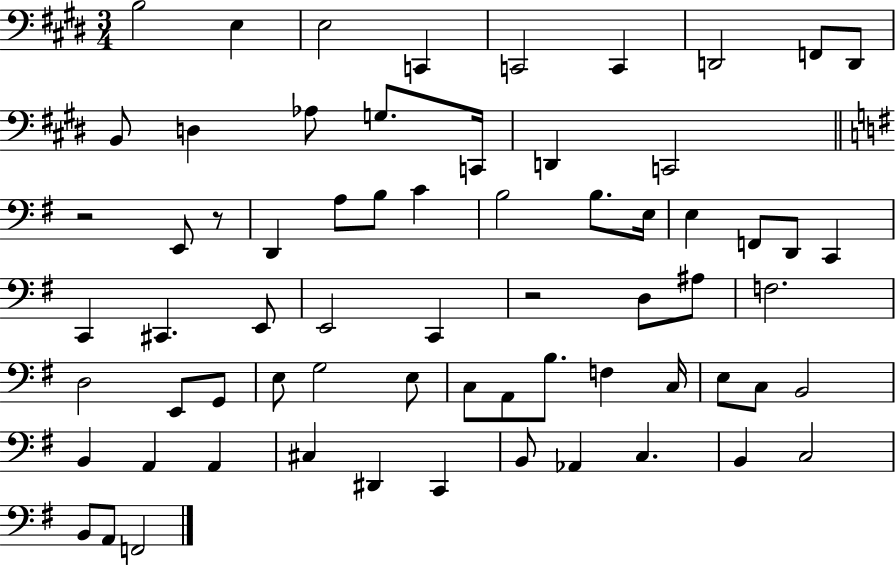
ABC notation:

X:1
T:
M:3/4
L:1/8
K:E clef=bass
B,4 E,2 | E,4 =C,,2 | =C,,4 =C,,2 | =D,,4 =F,, =D,, |
B,, =D,2 _A, =G,3/2 =C,,/2 | =D,,2 =C,,4 ||
K:Em clef=bass
z4 E,, z | D,,2 A, B, C2 | B,4 B,3/2 E,/2 | E,2 =F,, D,, C,,2 |
C,,2 ^C,,3 E,, | E,,4 C,,2 | z4 D, ^A, | =F,6 |
D,4 E,, G,, | E, G,4 E, | C, A,, B,3/2 =F,2 C,/2 | E, C, B,,4 |
B,,2 A,,2 A,,2 | ^C,2 ^D,,2 =C,,2 | B,, _A,,2 C,3 | B,,2 C,4 |
B,, A,, =F,,4 |]